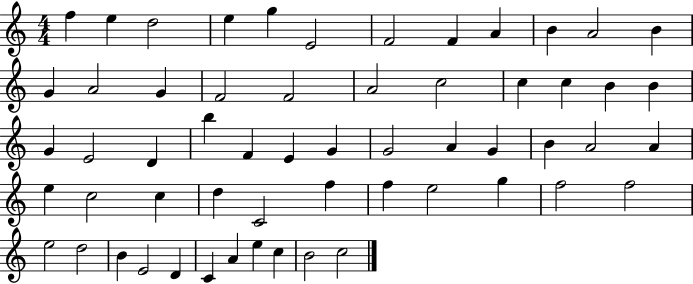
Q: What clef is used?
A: treble